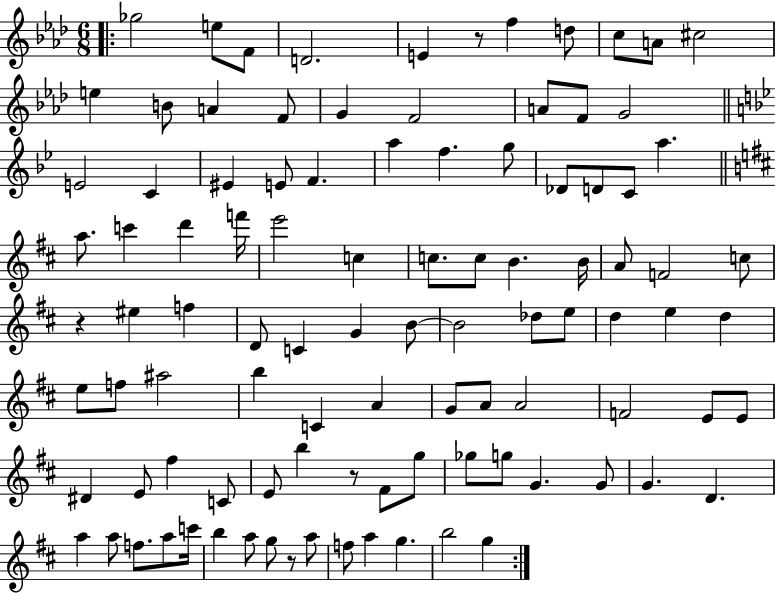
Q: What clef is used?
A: treble